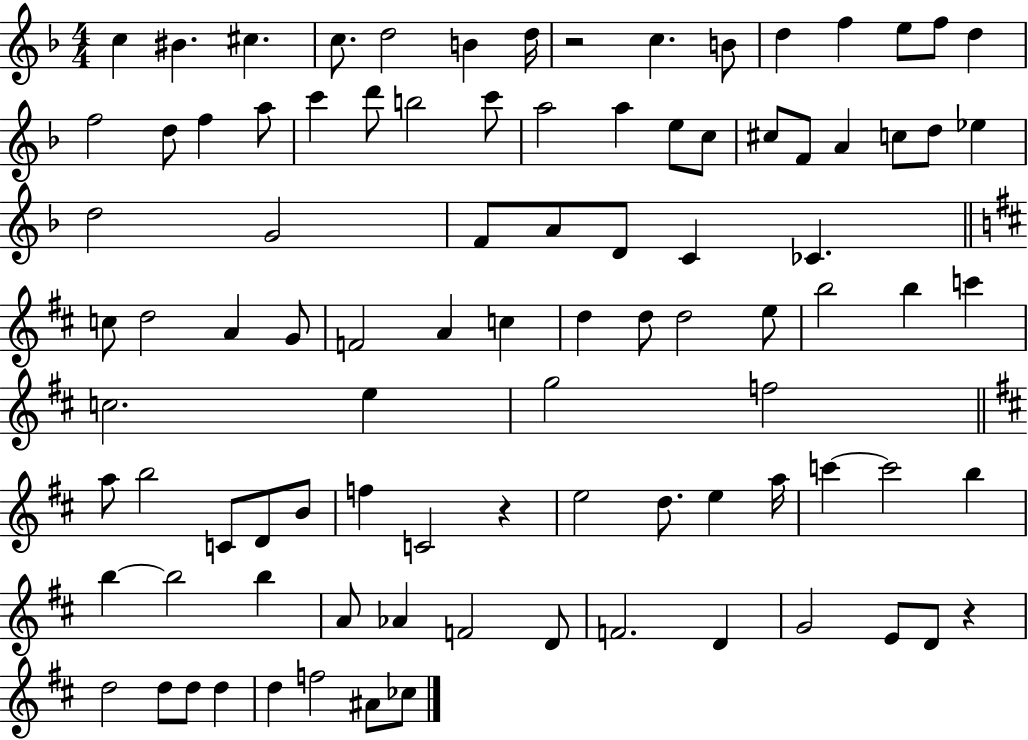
{
  \clef treble
  \numericTimeSignature
  \time 4/4
  \key f \major
  c''4 bis'4. cis''4. | c''8. d''2 b'4 d''16 | r2 c''4. b'8 | d''4 f''4 e''8 f''8 d''4 | \break f''2 d''8 f''4 a''8 | c'''4 d'''8 b''2 c'''8 | a''2 a''4 e''8 c''8 | cis''8 f'8 a'4 c''8 d''8 ees''4 | \break d''2 g'2 | f'8 a'8 d'8 c'4 ces'4. | \bar "||" \break \key d \major c''8 d''2 a'4 g'8 | f'2 a'4 c''4 | d''4 d''8 d''2 e''8 | b''2 b''4 c'''4 | \break c''2. e''4 | g''2 f''2 | \bar "||" \break \key b \minor a''8 b''2 c'8 d'8 b'8 | f''4 c'2 r4 | e''2 d''8. e''4 a''16 | c'''4~ c'''2 b''4 | \break b''4~ b''2 b''4 | a'8 aes'4 f'2 d'8 | f'2. d'4 | g'2 e'8 d'8 r4 | \break d''2 d''8 d''8 d''4 | d''4 f''2 ais'8 ces''8 | \bar "|."
}